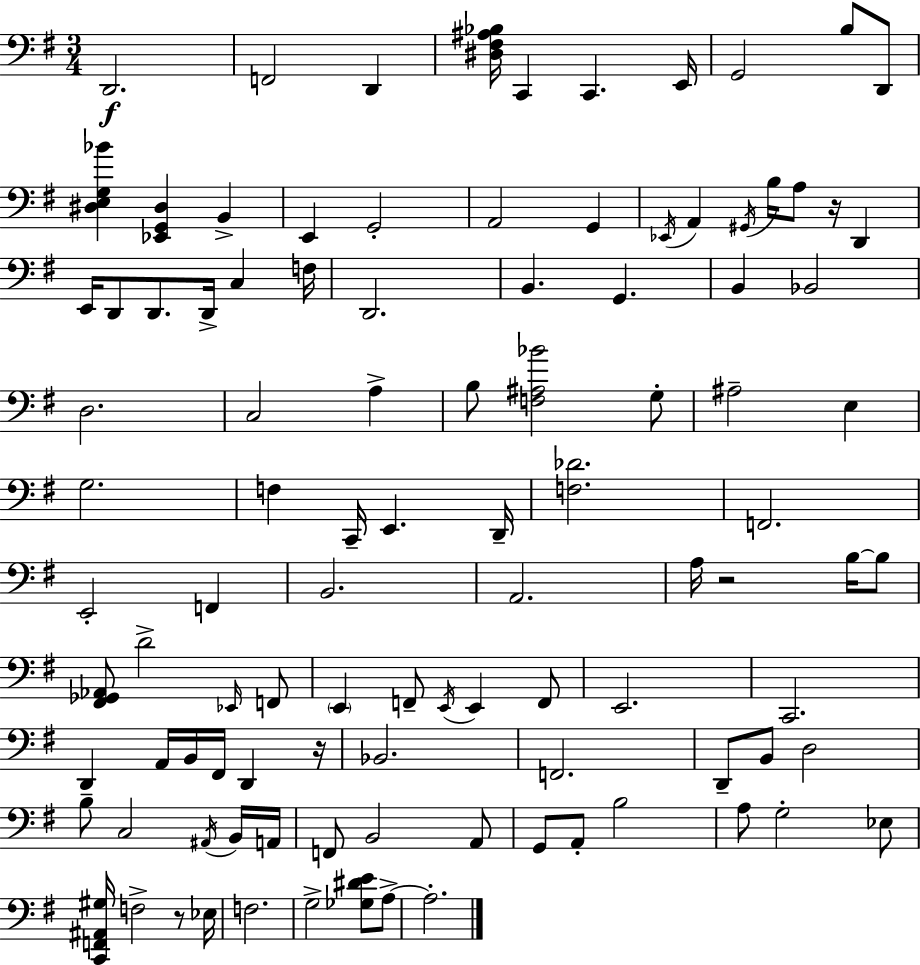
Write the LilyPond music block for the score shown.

{
  \clef bass
  \numericTimeSignature
  \time 3/4
  \key g \major
  d,2.\f | f,2 d,4 | <dis fis ais bes>16 c,4 c,4. e,16 | g,2 b8 d,8 | \break <dis e g bes'>4 <ees, g, dis>4 b,4-> | e,4 g,2-. | a,2 g,4 | \acciaccatura { ees,16 } a,4 \acciaccatura { gis,16 } b16 a8 r16 d,4 | \break e,16 d,8 d,8. d,16-> c4 f16 | d,2. | b,4. g,4. | b,4 bes,2 | \break d2. | c2 a4-> | b8 <f ais bes'>2 g8-. | ais2-- e4 | \break g2. | f4 c,16-- e,4. d,16-- | <f des'>2. | f,2. | \break e,2-. f,4 | b,2. | a,2. | a16 r2 b16~ b8 | \break <fis, ges, aes,>8 d'2-> \grace { ees,16 } f,8 | \parenthesize e,4 f,8-- \acciaccatura { e,16 } e,4 f,8 | e,2. | c,2. | \break d,4 a,16 b,16 fis,16 d,4 r16 | bes,2. | f,2. | d,8-- b,8 d2 | \break b8-- c2 \acciaccatura { ais,16 } b,16 a,16 | f,8 b,2 a,8 | g,8 a,8-. b2 | a8 g2-. ees8 | \break <c, f, ais, gis>16 f2-> r8 ees16 | f2. | g2-> <ges dis' e'>8 a8->~ | a2.-. | \break \bar "|."
}